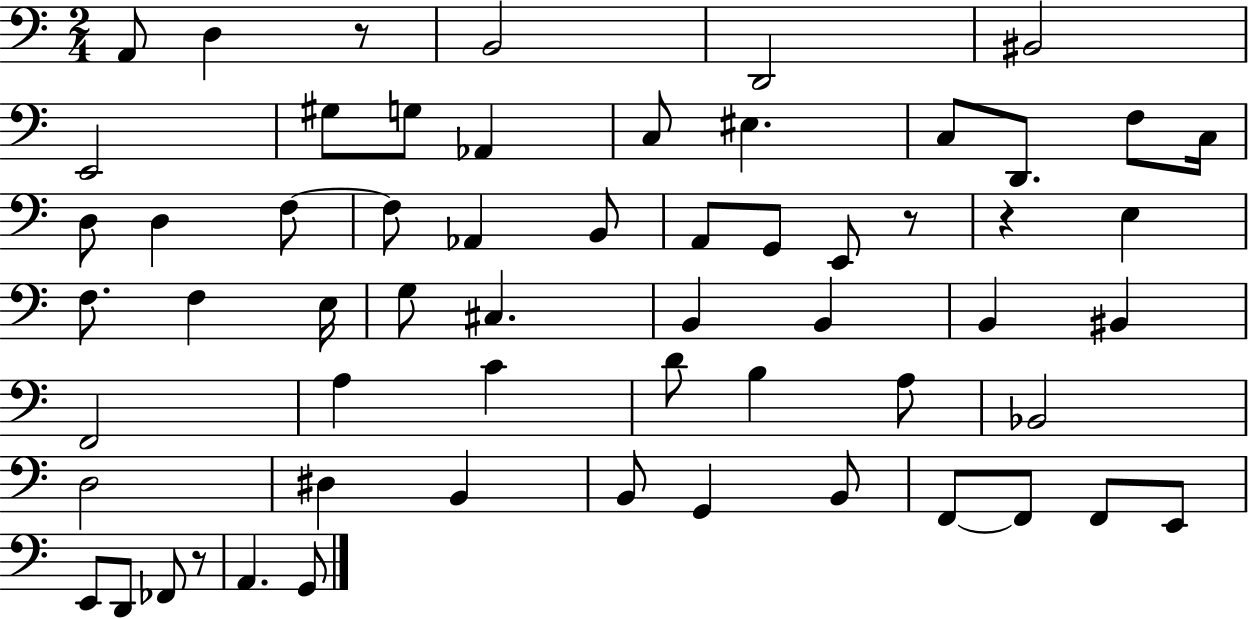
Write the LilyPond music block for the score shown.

{
  \clef bass
  \numericTimeSignature
  \time 2/4
  \key c \major
  a,8 d4 r8 | b,2 | d,2 | bis,2 | \break e,2 | gis8 g8 aes,4 | c8 eis4. | c8 d,8. f8 c16 | \break d8 d4 f8~ | f8 aes,4 b,8 | a,8 g,8 e,8 r8 | r4 e4 | \break f8. f4 e16 | g8 cis4. | b,4 b,4 | b,4 bis,4 | \break f,2 | a4 c'4 | d'8 b4 a8 | bes,2 | \break d2 | dis4 b,4 | b,8 g,4 b,8 | f,8~ f,8 f,8 e,8 | \break e,8 d,8 fes,8 r8 | a,4. g,8 | \bar "|."
}